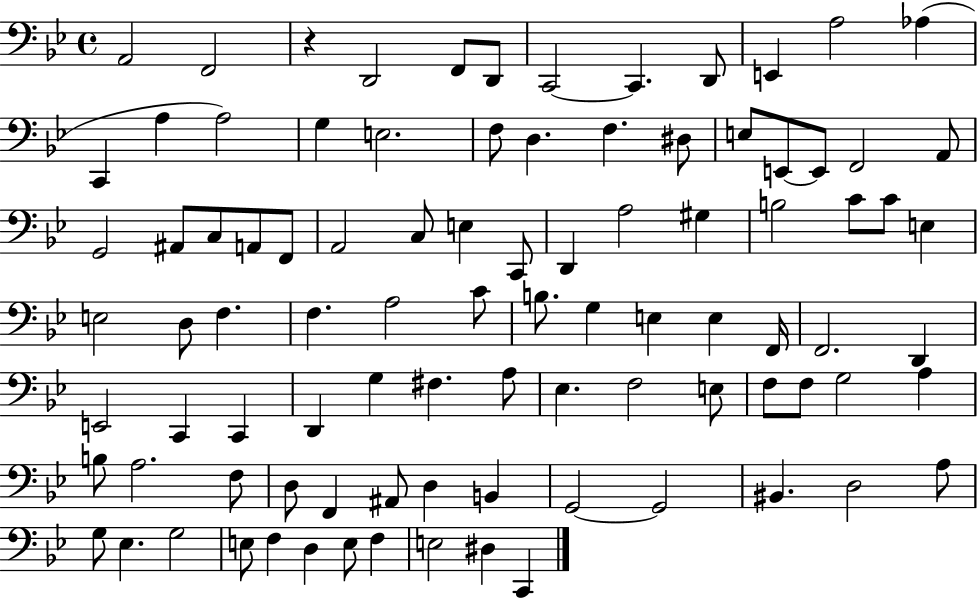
A2/h F2/h R/q D2/h F2/e D2/e C2/h C2/q. D2/e E2/q A3/h Ab3/q C2/q A3/q A3/h G3/q E3/h. F3/e D3/q. F3/q. D#3/e E3/e E2/e E2/e F2/h A2/e G2/h A#2/e C3/e A2/e F2/e A2/h C3/e E3/q C2/e D2/q A3/h G#3/q B3/h C4/e C4/e E3/q E3/h D3/e F3/q. F3/q. A3/h C4/e B3/e. G3/q E3/q E3/q F2/s F2/h. D2/q E2/h C2/q C2/q D2/q G3/q F#3/q. A3/e Eb3/q. F3/h E3/e F3/e F3/e G3/h A3/q B3/e A3/h. F3/e D3/e F2/q A#2/e D3/q B2/q G2/h G2/h B#2/q. D3/h A3/e G3/e Eb3/q. G3/h E3/e F3/q D3/q E3/e F3/q E3/h D#3/q C2/q